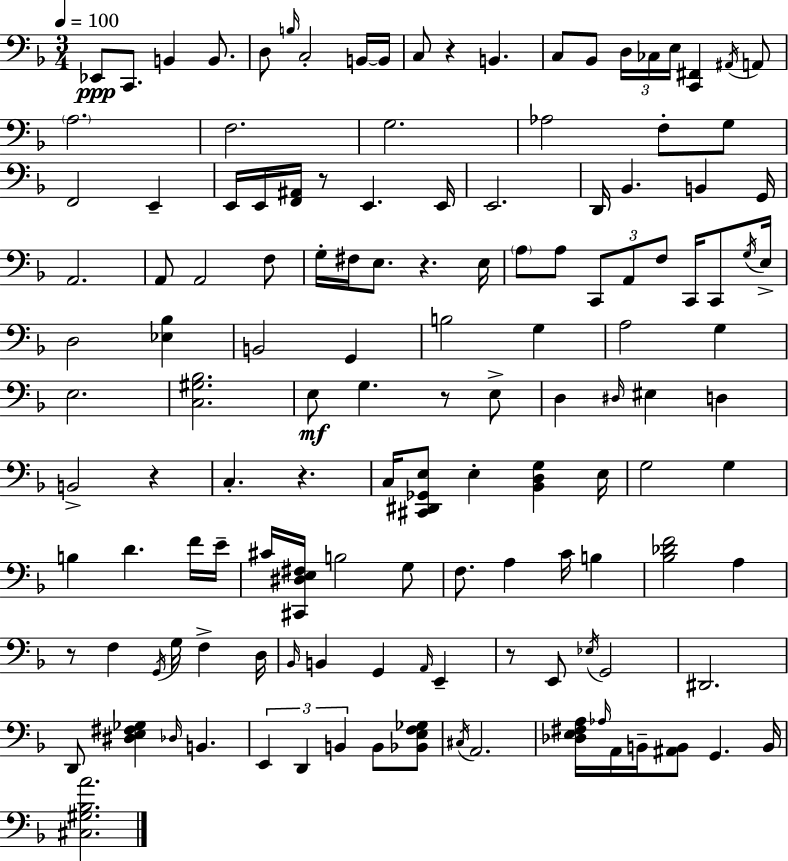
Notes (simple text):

Eb2/e C2/e. B2/q B2/e. D3/e {B3/s} C3/h B2/s B2/s C3/e R/q B2/q. C3/e Bb2/e 3(D3/s Cb3/s E3/s) [C2,F#2]/q {A#2/s} A2/e A3/h. F3/h. G3/h. Ab3/h F3/e G3/e F2/h E2/q E2/s E2/s [F2,A#2]/s R/e E2/q. E2/s E2/h. D2/s Bb2/q. B2/q G2/s A2/h. A2/e A2/h F3/e G3/s F#3/s E3/e. R/q. E3/s A3/e A3/e 3(C2/e A2/e F3/e) C2/s C2/e {G3/s} E3/s D3/h [Eb3,Bb3]/q B2/h G2/q B3/h G3/q A3/h G3/q E3/h. [C3,G#3,Bb3]/h. E3/e G3/q. R/e E3/e D3/q {D#3/s} E#3/q D3/q B2/h R/q C3/q. R/q. C3/s [C#2,D#2,Gb2,E3]/e E3/q [Bb2,D3,G3]/q E3/s G3/h G3/q B3/q D4/q. F4/s E4/s C#4/s [C#2,D#3,E3,F#3]/s B3/h G3/e F3/e. A3/q C4/s B3/q [Bb3,Db4,F4]/h A3/q R/e F3/q {G2/s} G3/s F3/q D3/s {Bb2/s} B2/q G2/q {A2/s} E2/q R/e E2/e {Eb3/s} G2/h D#2/h. D2/e [D#3,E3,F#3,Gb3]/q {Db3/s} B2/q. 3(E2/q D2/q B2/q) B2/e [Bb2,E3,F3,Gb3]/e {C#3/s} A2/h. [Db3,E3,F#3,A3]/s {Ab3/s} A2/s B2/s [A#2,B2]/e G2/q. B2/s [C#3,G#3,Bb3,A4]/h.